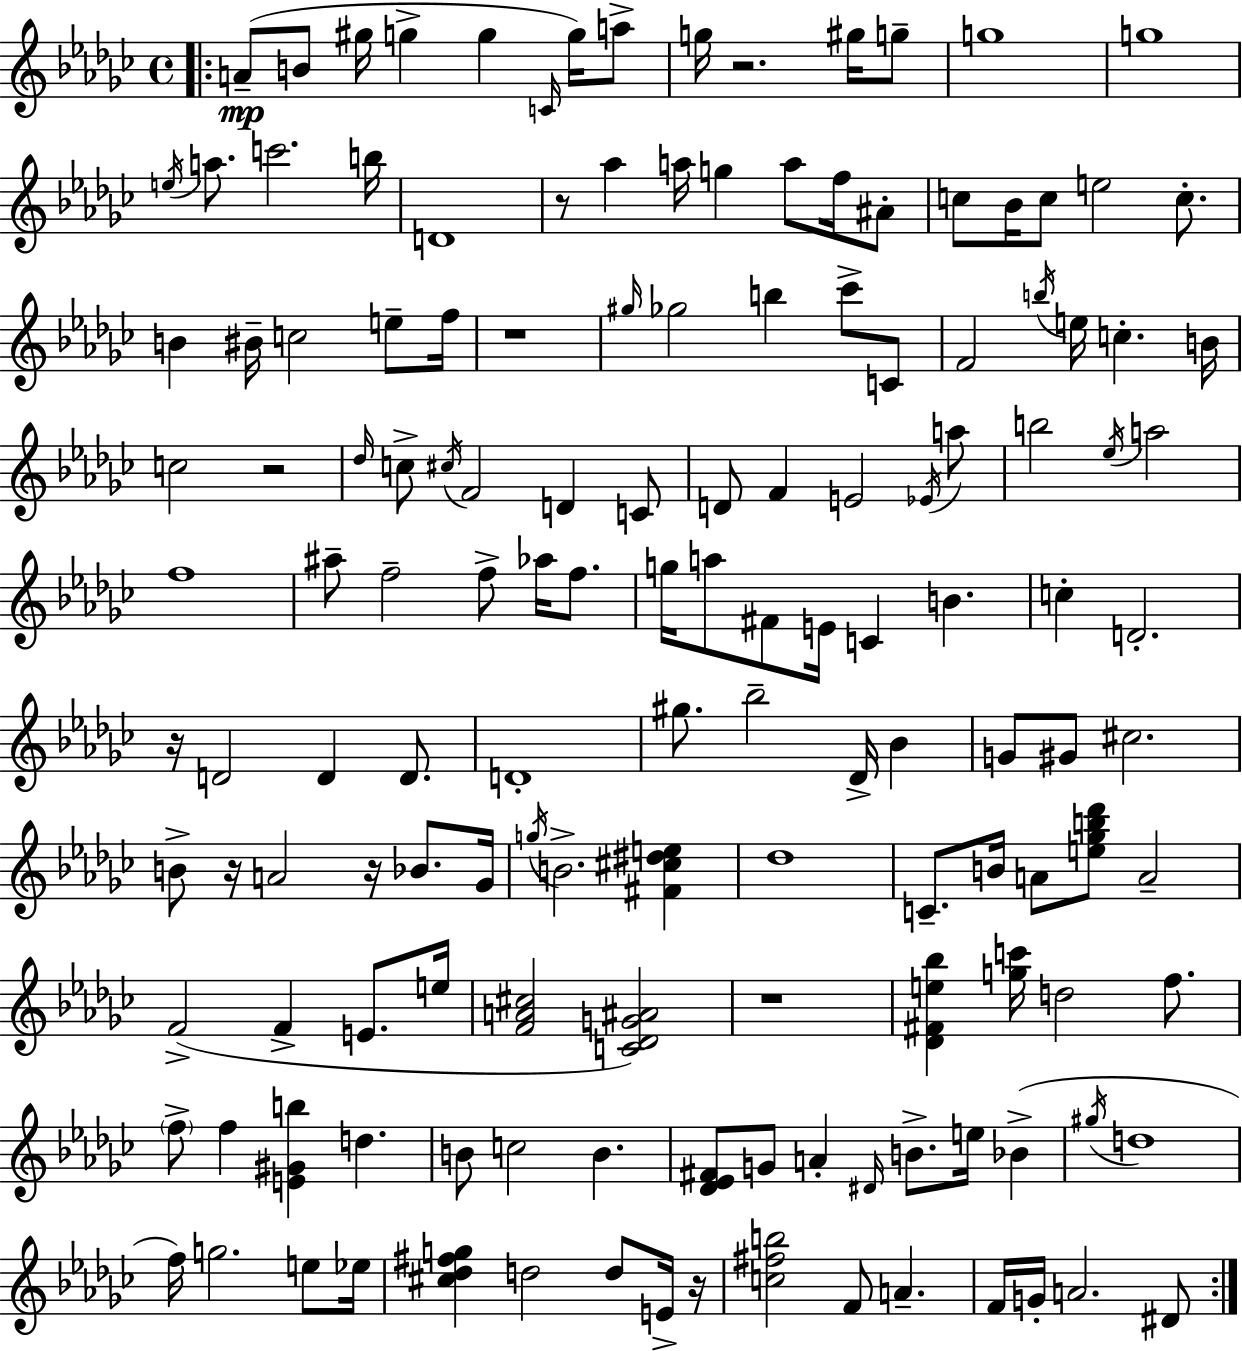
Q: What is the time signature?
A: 4/4